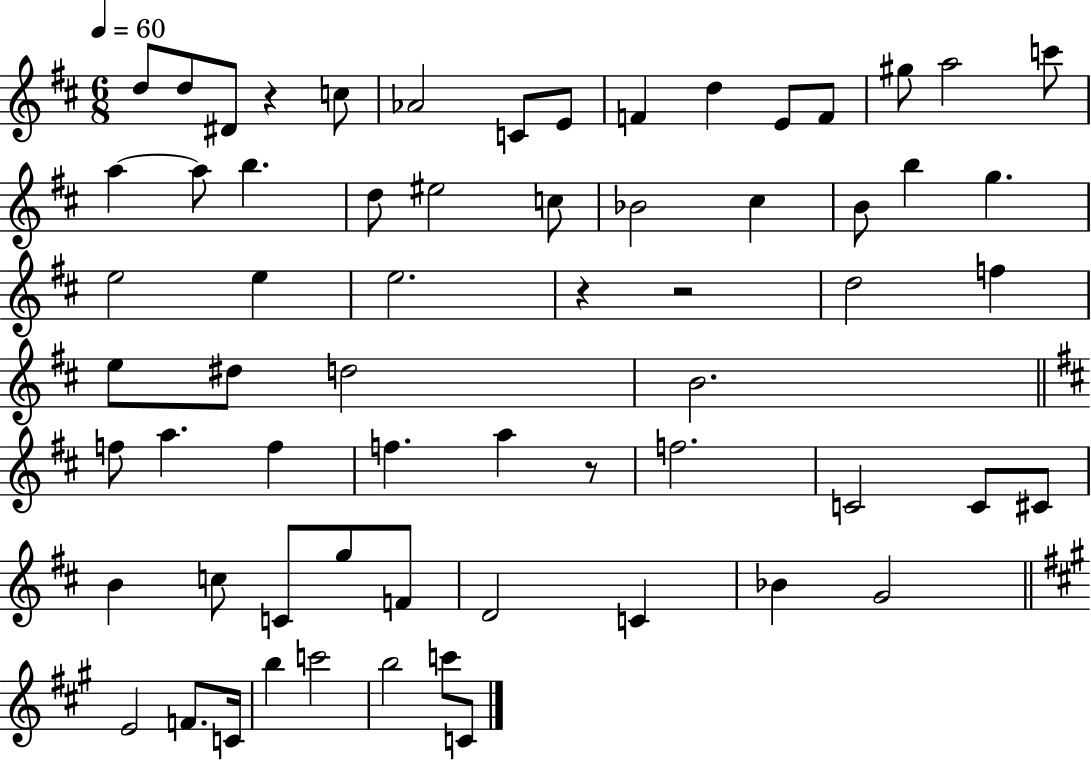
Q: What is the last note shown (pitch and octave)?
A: C4